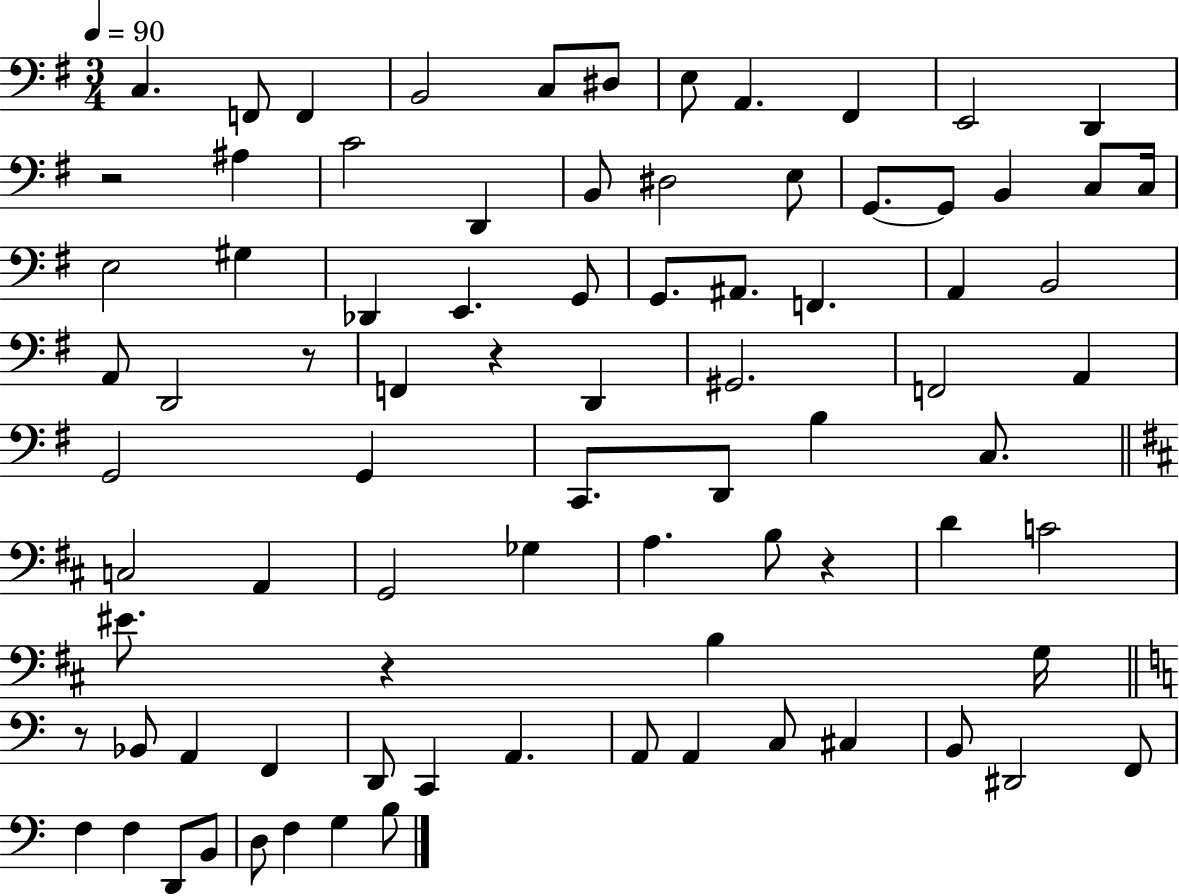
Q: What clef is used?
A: bass